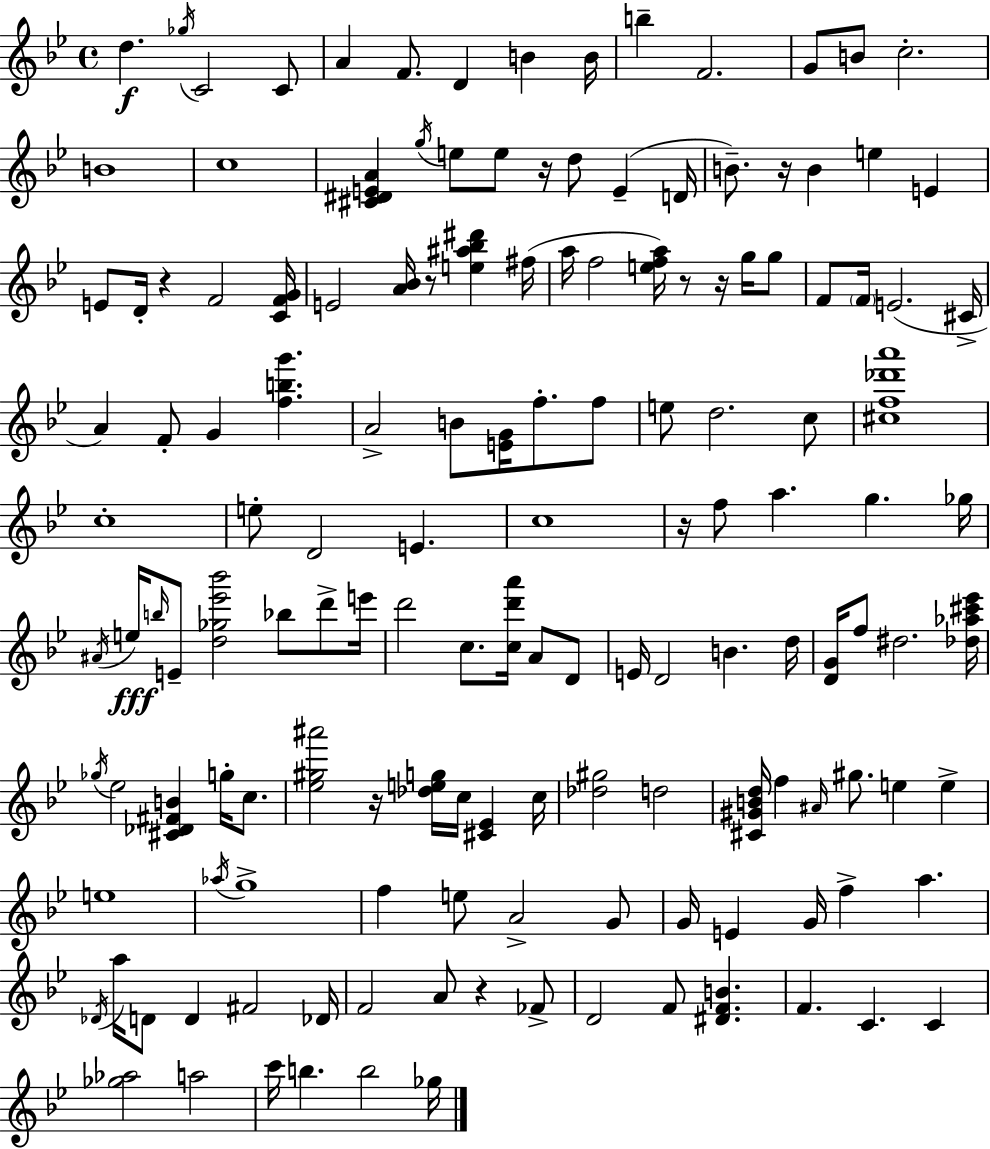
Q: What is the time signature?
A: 4/4